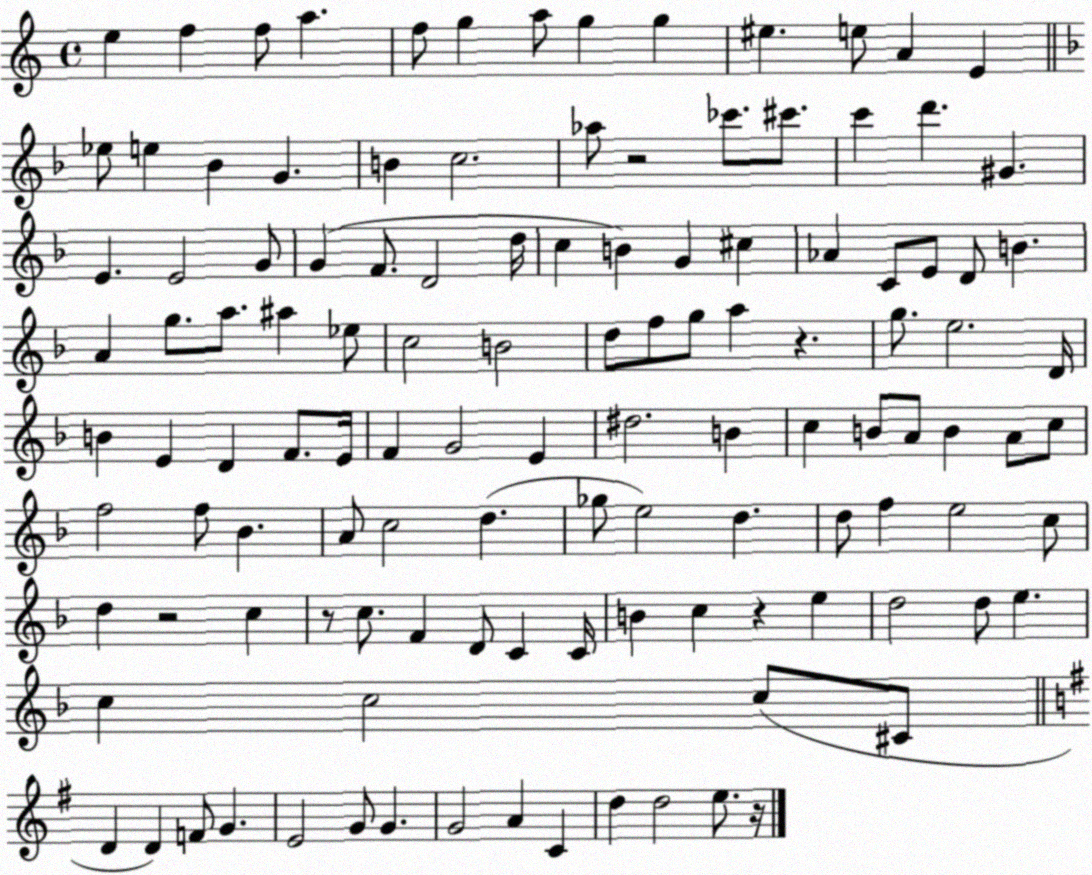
X:1
T:
M:C
L:1/8
K:C
e2 f2 f a3 | f g2 a g2 g2 | ^e3 =e A2 =E2 ||
K:F
_e =e2 B2 G3 | =B2 c6 | _a z4 _c'3/2 ^c'3/2 | c'2 d'3 ^G3 |
E3 E4 G | (G2 F3/2 D4 d/2 | c2 =B2) G2 ^c2 | _A2 C E D =B3 |
A2 g3/2 a3/2 ^a2 _e | c4 =B4 | d f g a2 z3 | g3/2 e6 D/2 |
=B2 E2 D2 F3/2 E/2 | F2 G4 E2 | ^d6 =B2 | c2 =B A =B2 A c |
f4 f B3 | A c4 (d3 | _g e4) d3 | d f2 e4 c |
d2 z4 c2 | z c3/2 F2 D C2 C/2 | =B2 c2 z2 e2 | d4 d e3 |
c2 c4 (c ^C ||
K:G
D2 D2) =F G3 | E4 G G3 | G4 A2 C2 | d2 d4 e3/2 z/2 |]